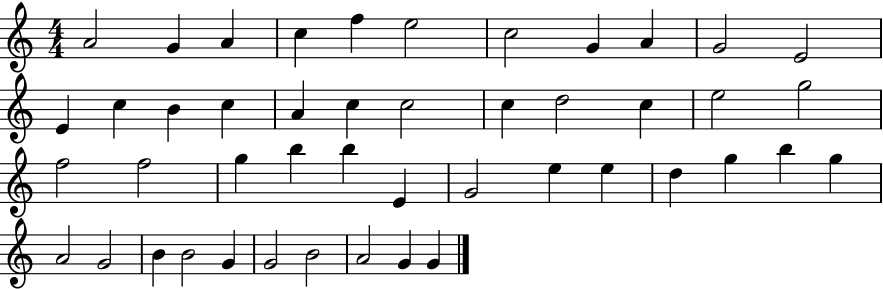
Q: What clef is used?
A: treble